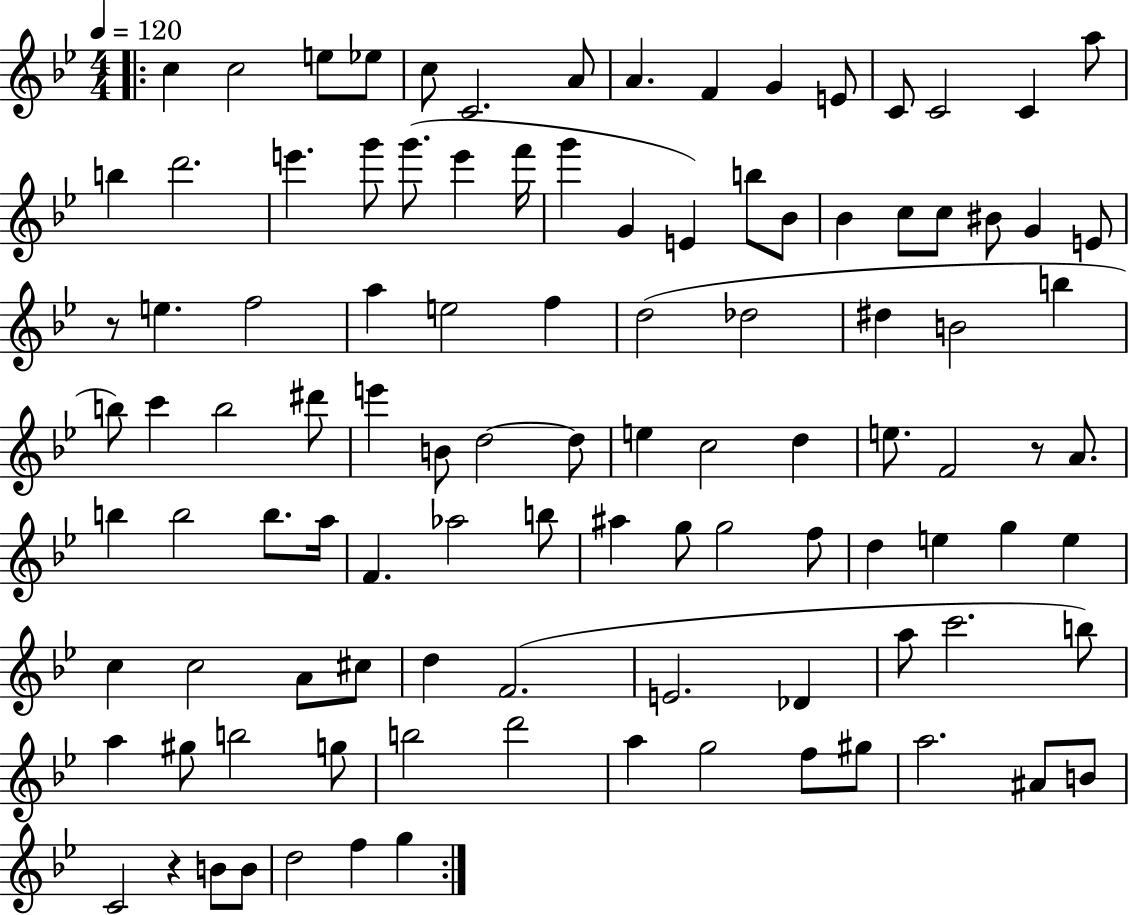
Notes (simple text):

C5/q C5/h E5/e Eb5/e C5/e C4/h. A4/e A4/q. F4/q G4/q E4/e C4/e C4/h C4/q A5/e B5/q D6/h. E6/q. G6/e G6/e. E6/q F6/s G6/q G4/q E4/q B5/e Bb4/e Bb4/q C5/e C5/e B#4/e G4/q E4/e R/e E5/q. F5/h A5/q E5/h F5/q D5/h Db5/h D#5/q B4/h B5/q B5/e C6/q B5/h D#6/e E6/q B4/e D5/h D5/e E5/q C5/h D5/q E5/e. F4/h R/e A4/e. B5/q B5/h B5/e. A5/s F4/q. Ab5/h B5/e A#5/q G5/e G5/h F5/e D5/q E5/q G5/q E5/q C5/q C5/h A4/e C#5/e D5/q F4/h. E4/h. Db4/q A5/e C6/h. B5/e A5/q G#5/e B5/h G5/e B5/h D6/h A5/q G5/h F5/e G#5/e A5/h. A#4/e B4/e C4/h R/q B4/e B4/e D5/h F5/q G5/q